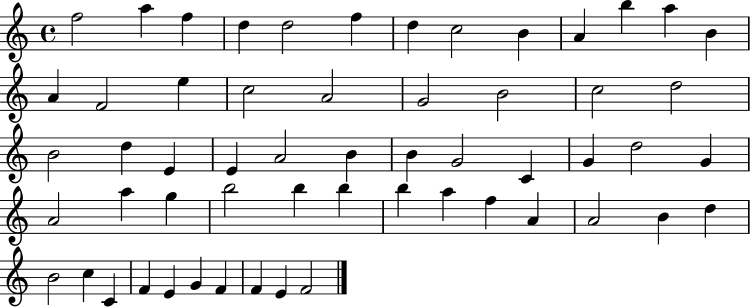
{
  \clef treble
  \time 4/4
  \defaultTimeSignature
  \key c \major
  f''2 a''4 f''4 | d''4 d''2 f''4 | d''4 c''2 b'4 | a'4 b''4 a''4 b'4 | \break a'4 f'2 e''4 | c''2 a'2 | g'2 b'2 | c''2 d''2 | \break b'2 d''4 e'4 | e'4 a'2 b'4 | b'4 g'2 c'4 | g'4 d''2 g'4 | \break a'2 a''4 g''4 | b''2 b''4 b''4 | b''4 a''4 f''4 a'4 | a'2 b'4 d''4 | \break b'2 c''4 c'4 | f'4 e'4 g'4 f'4 | f'4 e'4 f'2 | \bar "|."
}